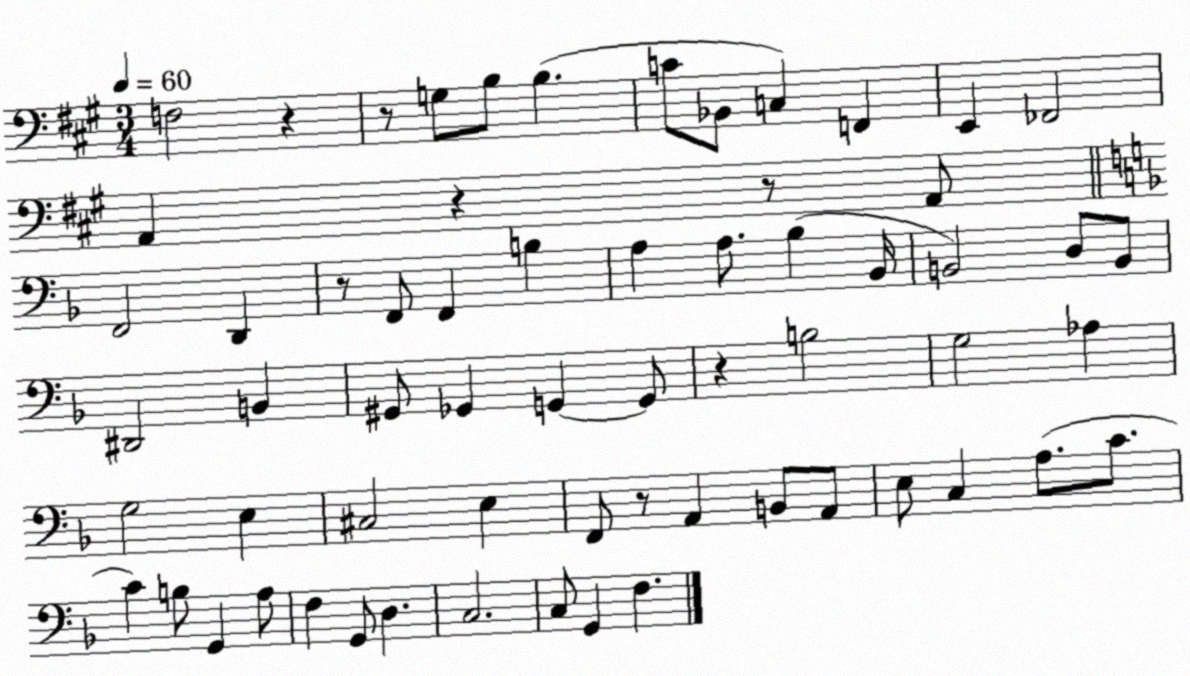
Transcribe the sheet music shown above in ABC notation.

X:1
T:
M:3/4
L:1/8
Q:1/4=60
K:A clef=bass
=F,4 z2 | z =G, B, (B,3 | =C _B,, =C,2) =F,,2 | E,,2 _F,,4 |
A,,2 z2 z A,, ||
K:F clef=bass
F,,4 D,,2 | z F,, F,,2 =B,2 | A,2 A,3/2 (B,2 B,,/2 | =B,,4) D, =B,, |
^D,,4 =B,,2 | ^G,, _G,,2 =G,,2- =G,, | z2 =B,4 | G,4 _A,2 |
G,4 E,2 | ^C,4 E,2 | F,, z A,,2 =B,, A,, | E, C,2 (A,3/2 C3/2 |
C2) =B, G,,2 A, | F,2 G,, D,3 | C,6 | C, G,,2 F,3 |]